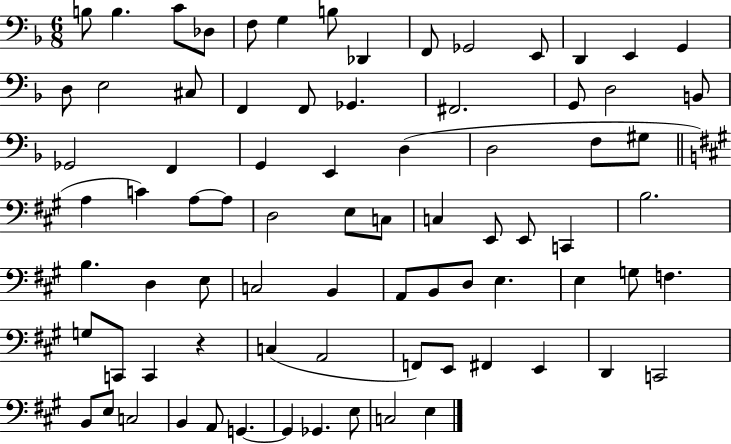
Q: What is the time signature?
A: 6/8